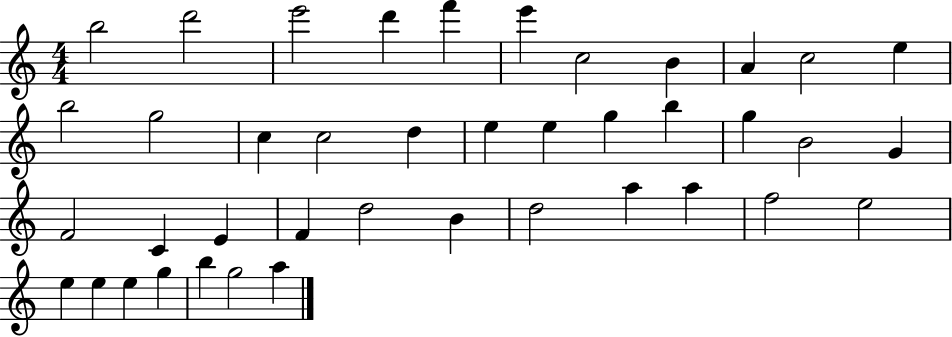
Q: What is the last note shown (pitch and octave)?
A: A5